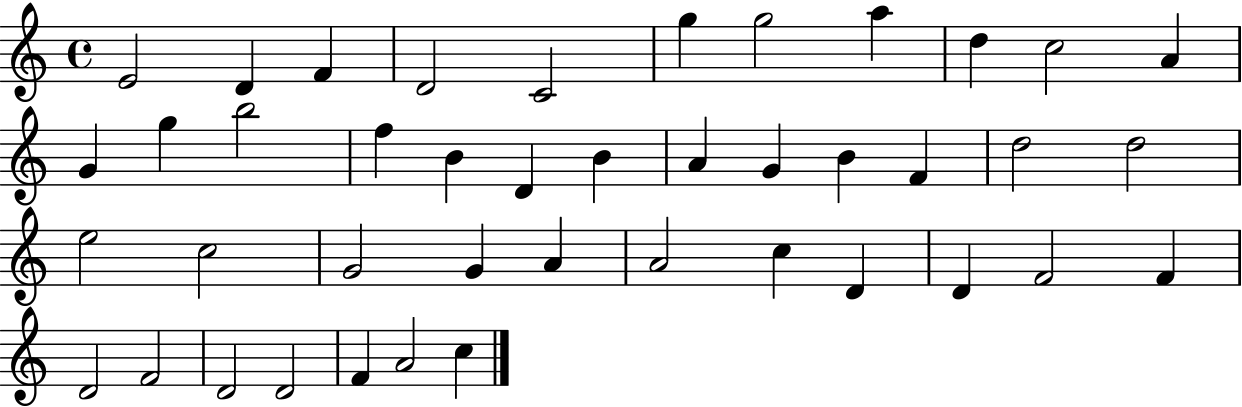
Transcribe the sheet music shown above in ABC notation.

X:1
T:
M:C
L:1/8
K:C
E4 D2 F2 | D4 C4 | g2 g4 a2 | d2 c4 A2 |
G2 g2 b4 | f2 B2 D2 B2 | A2 G2 B2 F2 | d4 d4 |
e4 c4 | G4 G2 A2 | A4 c2 D2 | D2 F4 F2 |
D4 F4 | D4 D4 | F2 A4 c2 |]